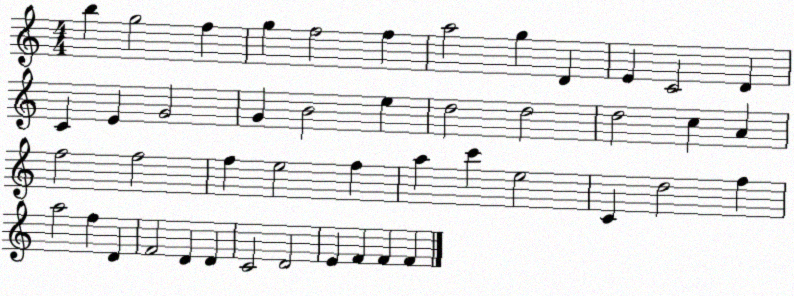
X:1
T:
M:4/4
L:1/8
K:C
b2 g4 f2 | g2 f4 f2 | a4 g2 D2 | E2 C4 D2 |
C2 E2 G4 | G2 B4 e2 | d4 d4 | d4 c2 A2 |
f4 f4 | f2 e4 f2 | a2 c'2 e4 | C2 d4 f2 |
a4 f2 D2 | F4 D2 D2 | C4 D4 | E2 F2 F2 F2 |]